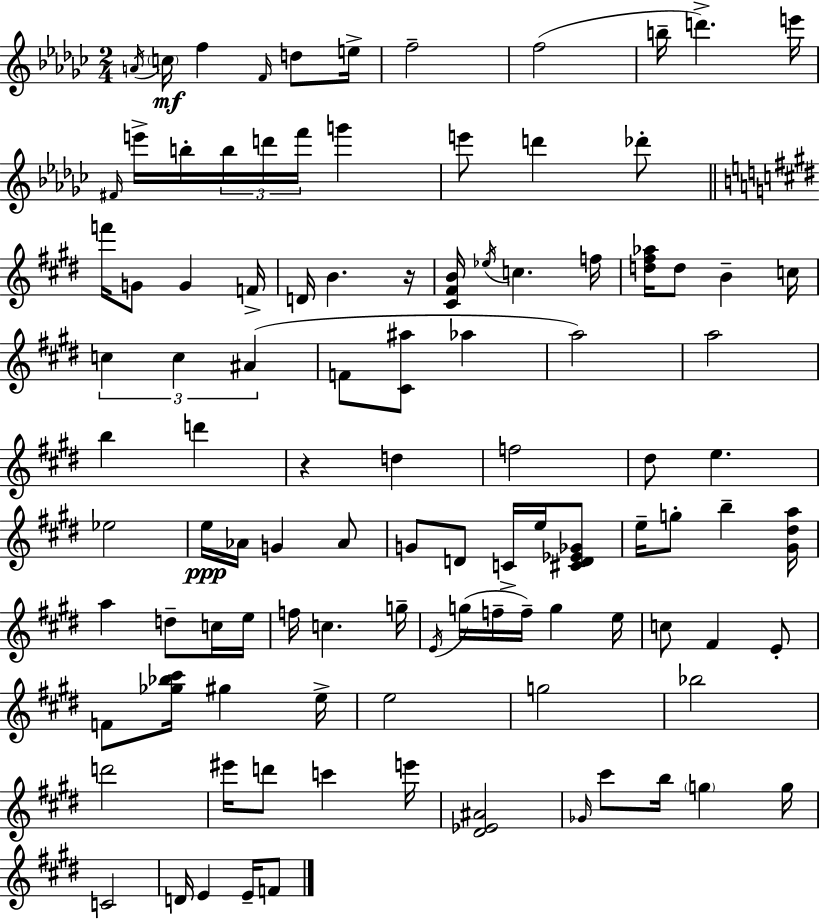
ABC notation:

X:1
T:
M:2/4
L:1/8
K:Ebm
{/=A/2} !mf!=c/2 f2 {F/2} =d !accent!=e/2 | !tenuto!f4 | (f4 | !tenuto!=b/2 !accent!=d'3) =e'/2 |
{^F/2} !accent!=e'/2 .=b/2 (3=b/2 =d'/2 =f'/2 =g'2 | =e' =d'2 ._d' ||
K:E
=f'/2 =G =G2 !accent!=F/2 | =D/2 B3 z/2 | [CFB]/2 {/_e/2} =c3 =f/2 | [=df_a]/2 =d !tenuto!B2 =c/2 |
(3=c2 =c2 (^A2 | =F [C^a] _a2 | a4) | a4 |
b2 =d'2 | z2 =d2 | =f4 | d e3 |
_e4 | !ppp!e/2 _A/2 =G2 _A | =G =D !accent!=C/2 e/2 [^C=D_E_G] | !tenuto!e/2 .=g !tenuto!b2 [^Gda]/2 |
a2 !tenuto!=d =c/2 e/2 | =f/2 =c3 !tenuto!=g/2 | {/E/2} (=g/2 !tenuto!=f/2 !tenuto!=f/2) =g2 e/2 | =c F2 .E |
=F [_g_bc']/2 ^g2 !accent!e/2 | e4 | =g4 | _b4 |
=d'4 | ^e'/2 =d' =c'2 =e'/2 | [D_E^A]4 | {_G/2} c' b/2 =g2 =g/2 |
=C4 | =D/2 E2 !tenuto!E/2 =F |]